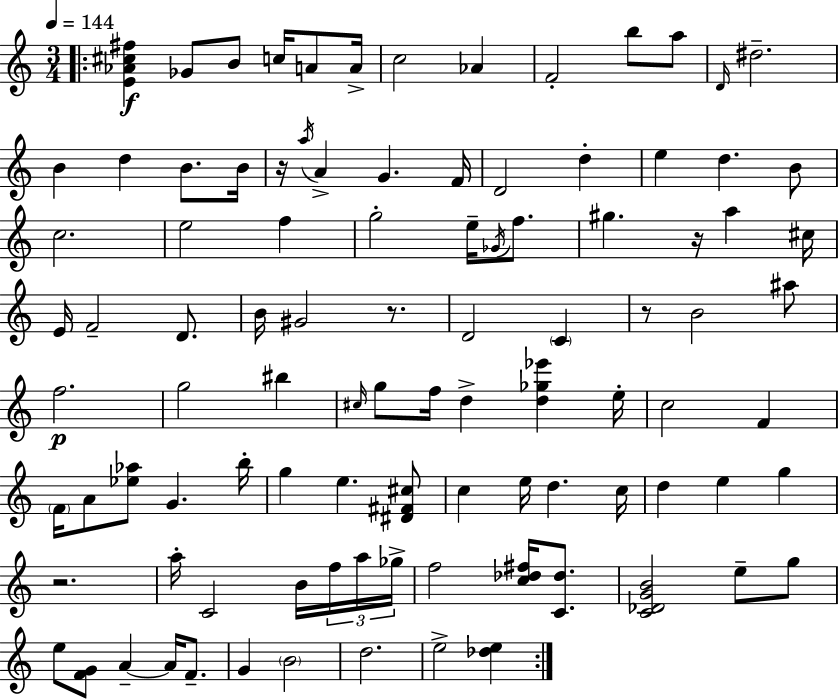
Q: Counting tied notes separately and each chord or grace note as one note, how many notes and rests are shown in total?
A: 98